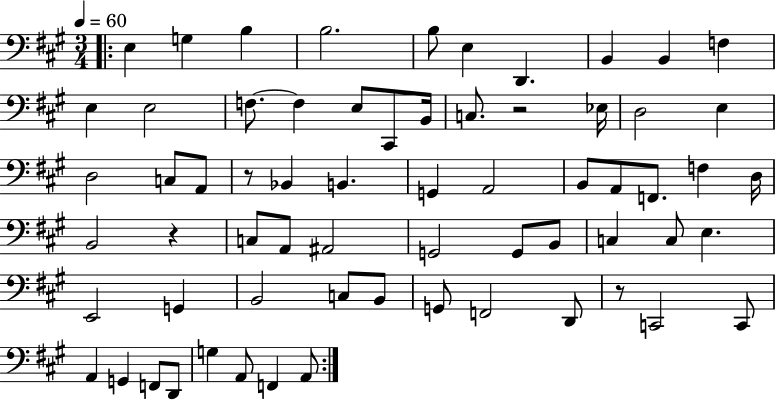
X:1
T:
M:3/4
L:1/8
Q:1/4=60
K:A clef=bass
|: E,2 =G,2 B,2 | B,6 | B, E,2 D,,3 | B,,2 B,,2 =F,2 |
E,2 E,4 | =F,3/2- =F,2 E, C,, B,,/2 | =C,3/2 z4 _E,/2 | D,4 E,2 |
D,4 =C, A,, | z _B,,2 =B,,3 | =G,,2 A,,4 | B,, A,, =F,,3/2 =F,2 D,/2 |
B,,4 z2 | =C, A,, ^A,,4 | =G,,4 =G,, B,, | =C,2 =C, E,3 |
E,,4 =G,,2 | B,,4 =C, B,, | =G,, =F,,4 D,, | z =C,,4 =C,, |
A,,2 =G,,2 =F,, D,, | =G,2 A,, =F,,2 A,, :|